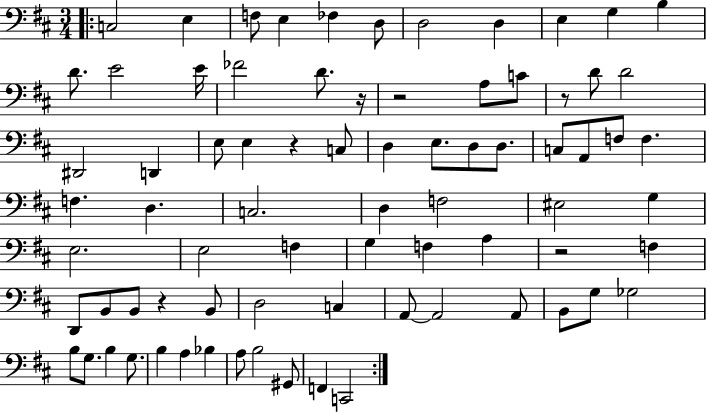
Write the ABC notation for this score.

X:1
T:
M:3/4
L:1/8
K:D clef=bass
|: =C,4 E,2 | =F, E,2 _F,2 D, | D,4 D,2 | E,2 G,2 B,2 |
D3/2 E4 E/2 | _F4 D3/2 z/2 | z4 A, =C | z D D4 |
^D,,4 =D,,2 | E, E,2 z2 =C, | D,2 E,3/2 D, D,3/2 | =C, A,, =F, =F,3 |
=F,3 D,3 | =C,6 | D,2 =F,4 | ^E,4 G,2 |
E,6 | E,4 =F,2 | G,2 =F,2 A,2 | z4 =F,2 |
D,, B,, B,, z2 B,, | D,4 =C,2 | A,,- A,,4 A,, | B,, G, _G,4 |
B, G,3/2 B,2 G,3/2 | B,2 A,2 _B,2 | A, B,4 ^G,, | =F,,2 =C,,4 :|